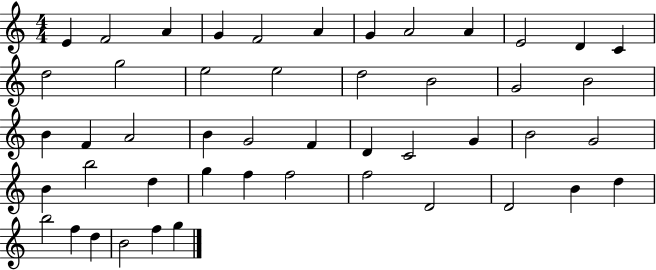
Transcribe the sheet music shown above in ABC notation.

X:1
T:
M:4/4
L:1/8
K:C
E2 F4 A2 | G2 F4 A2 | G2 A4 A2 | E4 D2 C2 |
d4 g4 | e4 e4 | d4 B4 | G4 B4 |
B2 F2 A4 | B2 G4 F2 | D2 C4 G2 | B4 G4 |
B2 b4 d2 | g2 f2 f4 | f4 D4 | D4 B2 d2 |
b4 f2 d2 | B4 f2 g2 |]